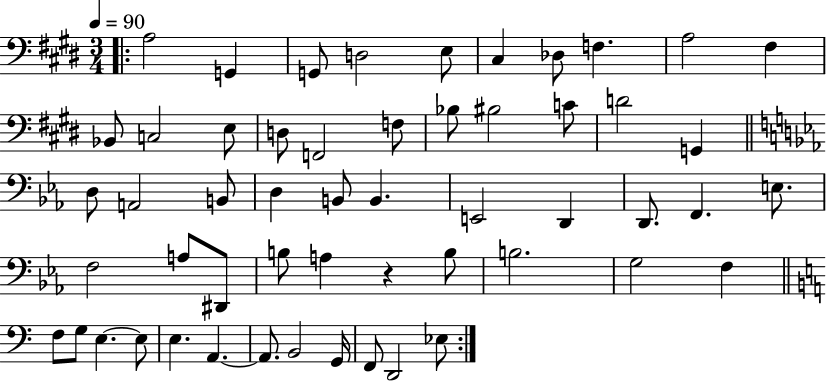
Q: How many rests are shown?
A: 1